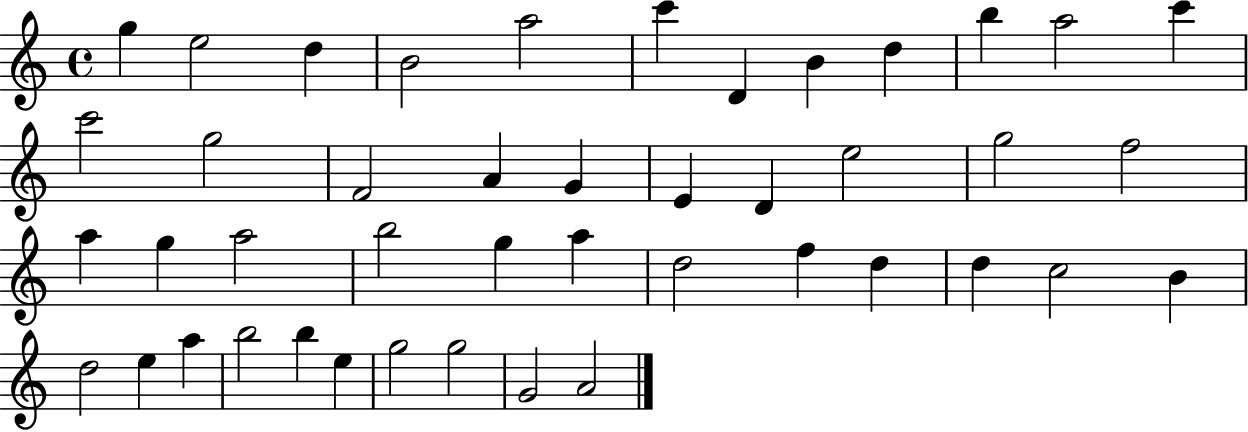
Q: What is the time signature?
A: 4/4